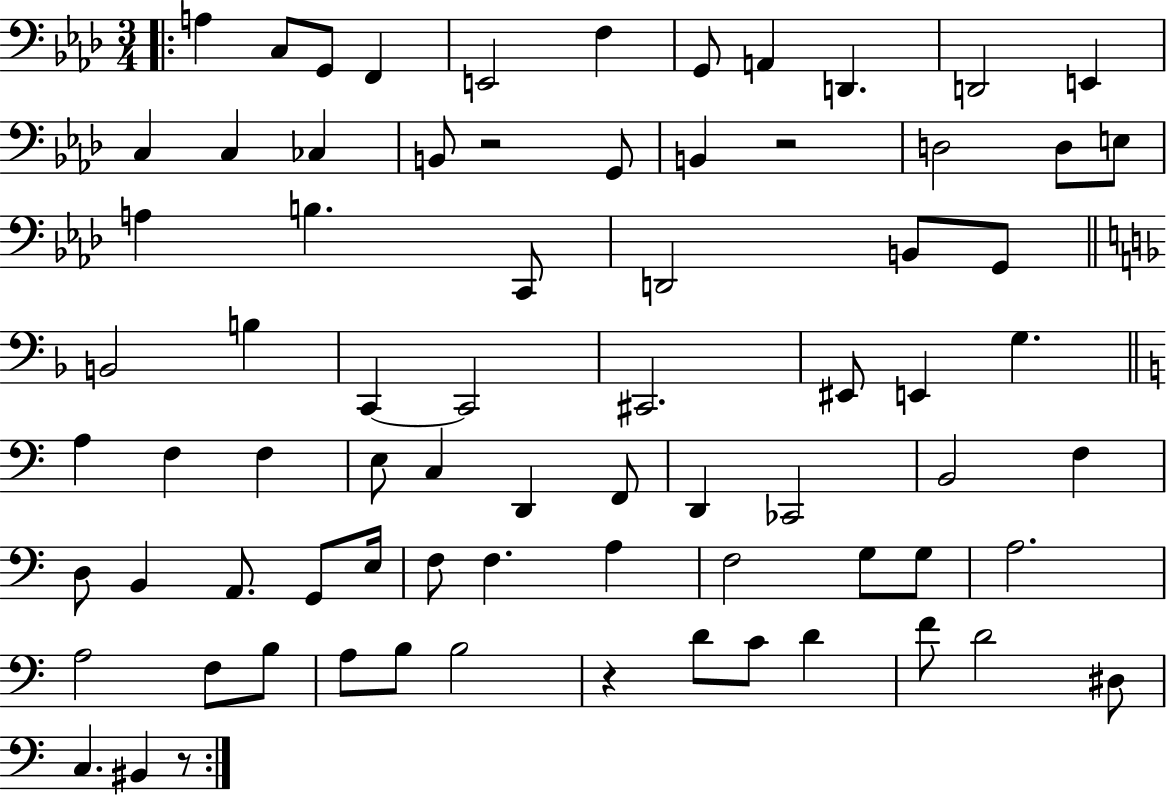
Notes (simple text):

A3/q C3/e G2/e F2/q E2/h F3/q G2/e A2/q D2/q. D2/h E2/q C3/q C3/q Cb3/q B2/e R/h G2/e B2/q R/h D3/h D3/e E3/e A3/q B3/q. C2/e D2/h B2/e G2/e B2/h B3/q C2/q C2/h C#2/h. E#2/e E2/q G3/q. A3/q F3/q F3/q E3/e C3/q D2/q F2/e D2/q Cb2/h B2/h F3/q D3/e B2/q A2/e. G2/e E3/s F3/e F3/q. A3/q F3/h G3/e G3/e A3/h. A3/h F3/e B3/e A3/e B3/e B3/h R/q D4/e C4/e D4/q F4/e D4/h D#3/e C3/q. B#2/q R/e